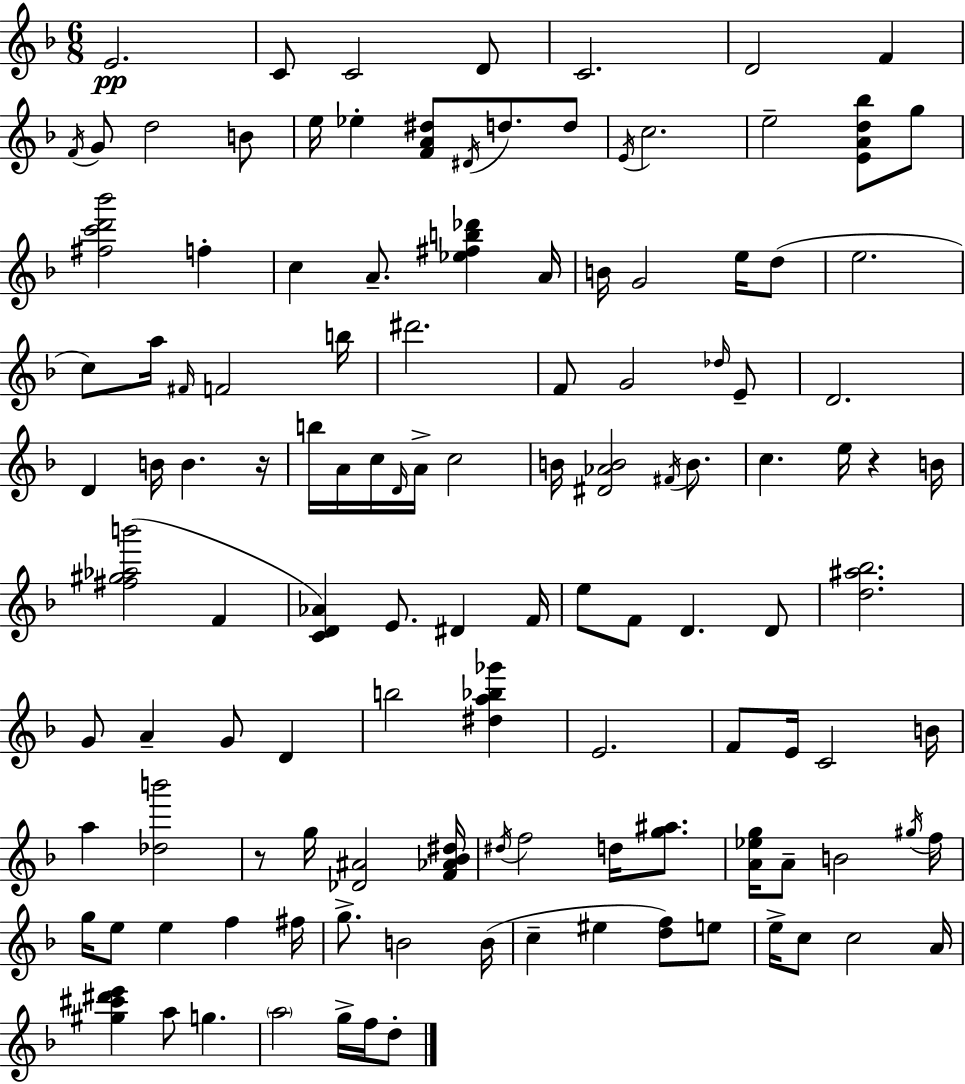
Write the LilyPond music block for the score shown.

{
  \clef treble
  \numericTimeSignature
  \time 6/8
  \key d \minor
  e'2.\pp | c'8 c'2 d'8 | c'2. | d'2 f'4 | \break \acciaccatura { f'16 } g'8 d''2 b'8 | e''16 ees''4-. <f' a' dis''>8 \acciaccatura { dis'16 } d''8. d''8 | \acciaccatura { e'16 } c''2. | e''2-- <e' a' d'' bes''>8 g''8 | \break <fis'' c''' d''' bes'''>2 f''4-. | c''4 a'8.-- <ees'' fis'' b'' des'''>4 a'16 | b'16 g'2 e''16 d''8( | e''2. | \break c''8) a''16 \grace { fis'16 } f'2 b''16 | dis'''2. | f'8 g'2 \grace { des''16 } e'8-- | d'2. | \break d'4 b'16 b'4. r16 | b''16 a'16 c''16 \grace { d'16 } a'16-> c''2 | b'16 <dis' aes' b'>2 \acciaccatura { fis'16 } b'8. | c''4. e''16 r4 b'16 | \break <fis'' gis'' aes'' b'''>2( f'4 | <c' d' aes'>4) e'8. dis'4 f'16 | e''8 f'8 d'4. d'8 | <d'' ais'' bes''>2. | \break g'8 a'4-- g'8 d'4 | b''2 <dis'' a'' bes'' ges'''>4 | e'2. | f'8 e'16 c'2 b'16 | \break a''4 <des'' b'''>2 | r8 g''16 <des' ais'>2 <f' aes' bes' dis''>16 | \acciaccatura { dis''16 } f''2 d''16 <g'' ais''>8. | <a' ees'' g''>16 a'8-- b'2 \acciaccatura { gis''16 } f''16 | \break g''16 e''8 e''4 f''4 fis''16 | g''8.-> b'2 b'16( | c''4-- eis''4 <d'' f''>8) e''8 | e''16-> c''8 c''2 a'16 | \break <gis'' cis''' dis''' e'''>4 a''8 g''4. | \parenthesize a''2 g''16-> f''16 d''8-. | \bar "|."
}